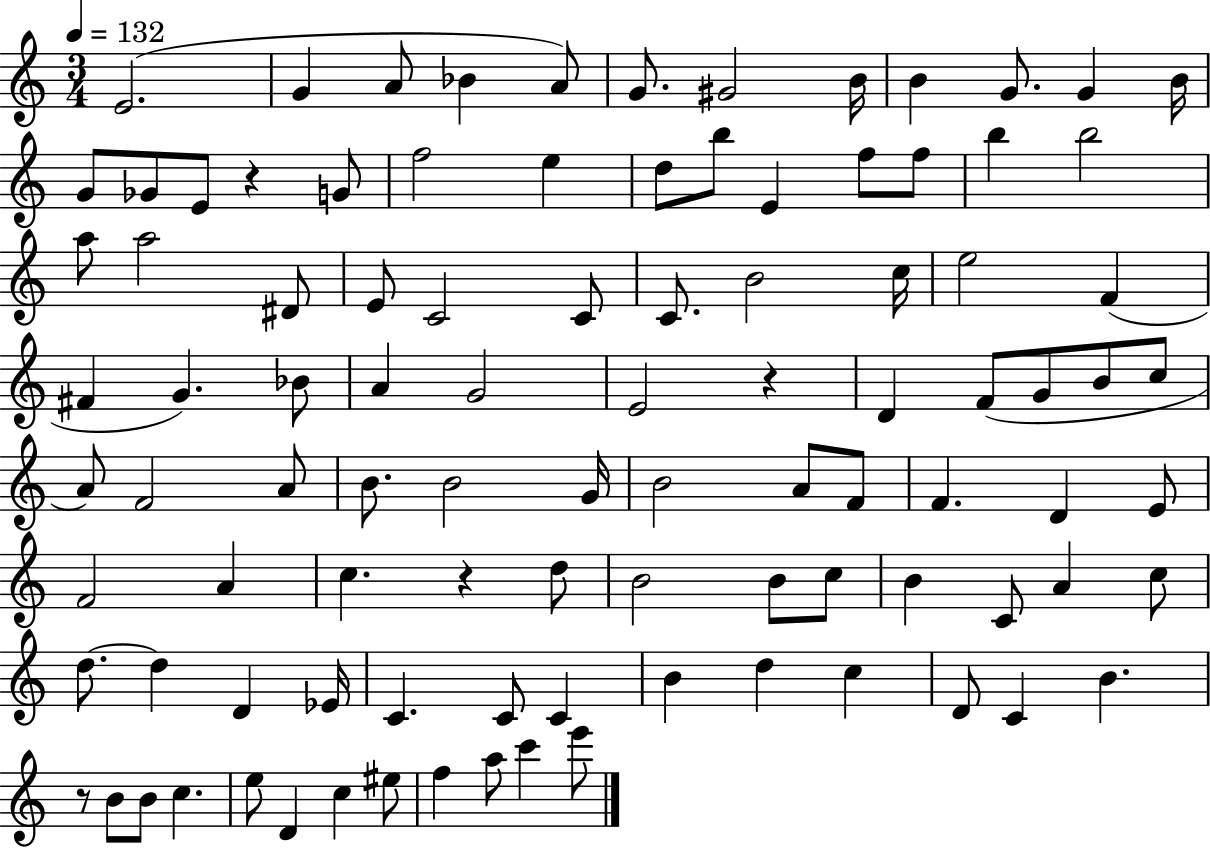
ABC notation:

X:1
T:
M:3/4
L:1/8
Q:1/4=132
K:C
(E6 | G2 A _B2 A) | G3/2 ^G4 B/2 | B2 G3/2 G2 B/2 |
G _G E z2 =G | f4 e2 | d b E2 f f | b2 b4 |
a a4 ^D | E C4 C | C3/2 B4 c/2 | e4 (F2 |
^F2 G3) _B | A2 G4 | E4 z2 | D2 (F G B c |
A) F4 A | B3/2 B4 G/2 | B4 A F | F3 D2 E |
F4 A2 | c3 z2 d | B4 B c | B2 C A2 c |
d3/2- d2 D2 _E/2 | C3 C C2 | B2 d2 c2 | D C2 B3 |
z B B c3 | e D2 c2 ^e | f2 a c'2 e' |]